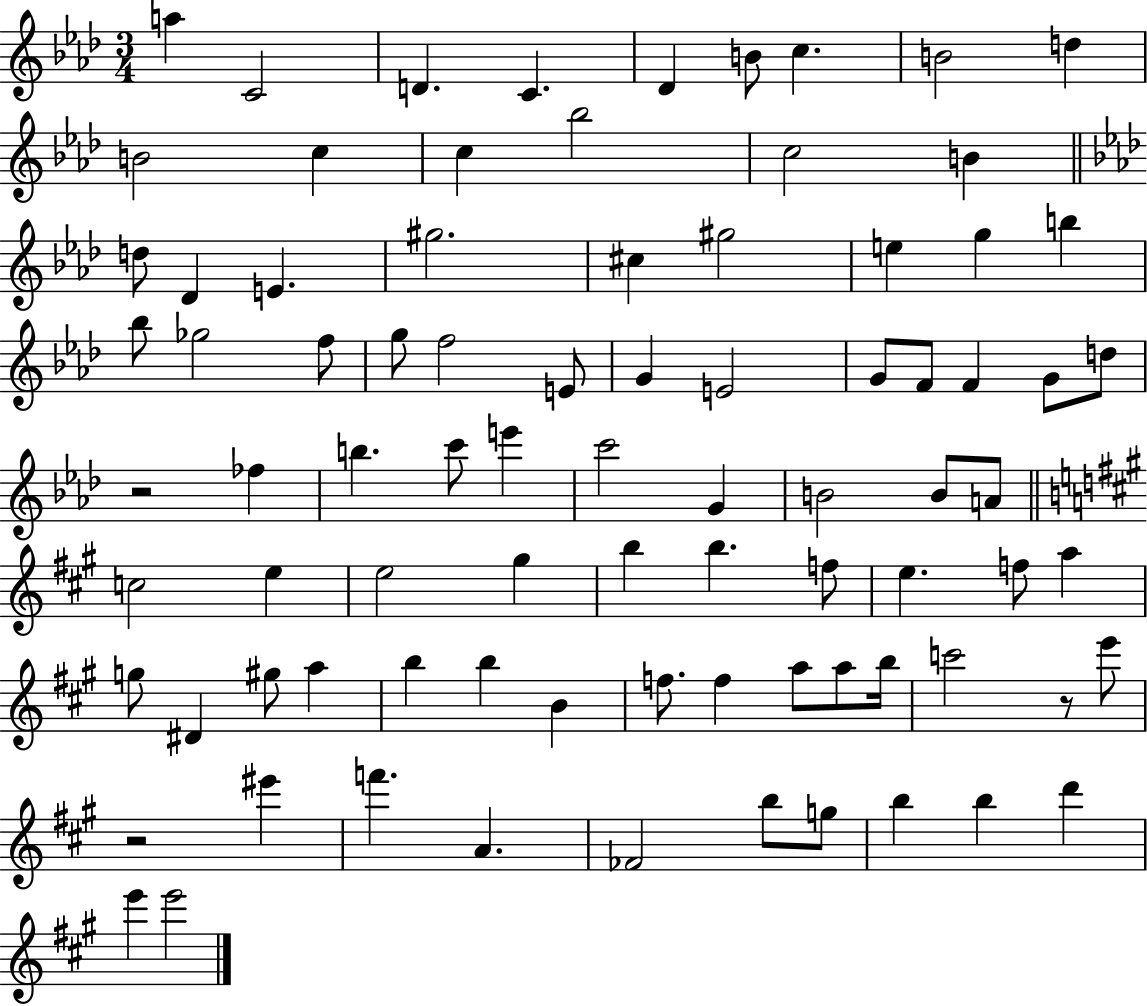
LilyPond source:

{
  \clef treble
  \numericTimeSignature
  \time 3/4
  \key aes \major
  a''4 c'2 | d'4. c'4. | des'4 b'8 c''4. | b'2 d''4 | \break b'2 c''4 | c''4 bes''2 | c''2 b'4 | \bar "||" \break \key aes \major d''8 des'4 e'4. | gis''2. | cis''4 gis''2 | e''4 g''4 b''4 | \break bes''8 ges''2 f''8 | g''8 f''2 e'8 | g'4 e'2 | g'8 f'8 f'4 g'8 d''8 | \break r2 fes''4 | b''4. c'''8 e'''4 | c'''2 g'4 | b'2 b'8 a'8 | \break \bar "||" \break \key a \major c''2 e''4 | e''2 gis''4 | b''4 b''4. f''8 | e''4. f''8 a''4 | \break g''8 dis'4 gis''8 a''4 | b''4 b''4 b'4 | f''8. f''4 a''8 a''8 b''16 | c'''2 r8 e'''8 | \break r2 eis'''4 | f'''4. a'4. | fes'2 b''8 g''8 | b''4 b''4 d'''4 | \break e'''4 e'''2 | \bar "|."
}